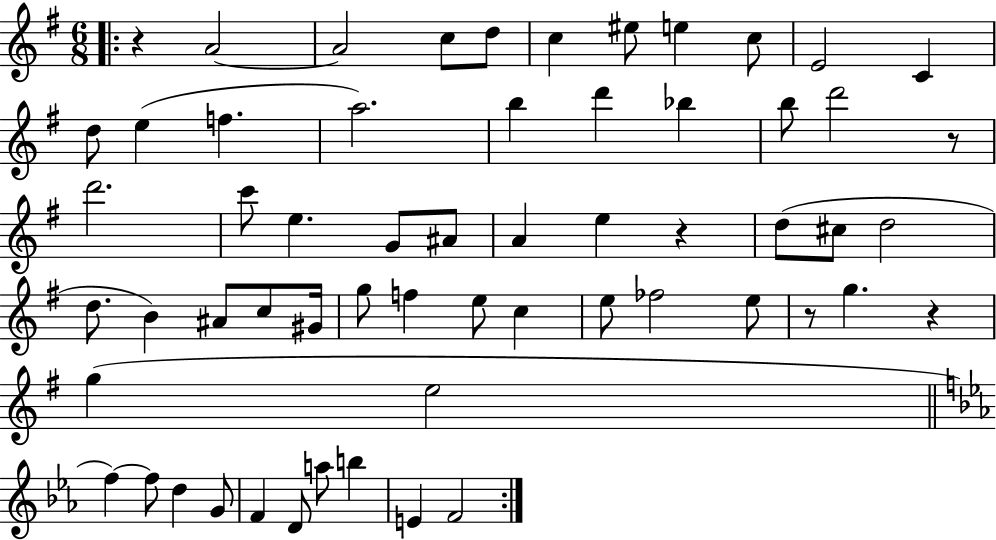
R/q A4/h A4/h C5/e D5/e C5/q E#5/e E5/q C5/e E4/h C4/q D5/e E5/q F5/q. A5/h. B5/q D6/q Bb5/q B5/e D6/h R/e D6/h. C6/e E5/q. G4/e A#4/e A4/q E5/q R/q D5/e C#5/e D5/h D5/e. B4/q A#4/e C5/e G#4/s G5/e F5/q E5/e C5/q E5/e Fb5/h E5/e R/e G5/q. R/q G5/q E5/h F5/q F5/e D5/q G4/e F4/q D4/e A5/e B5/q E4/q F4/h